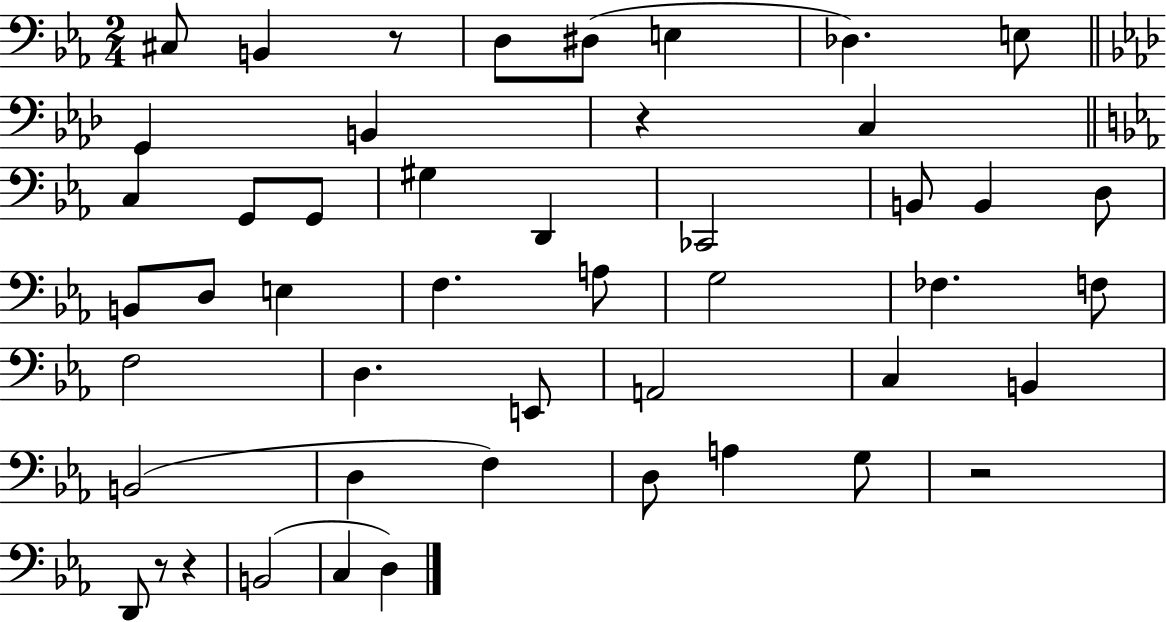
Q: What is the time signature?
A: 2/4